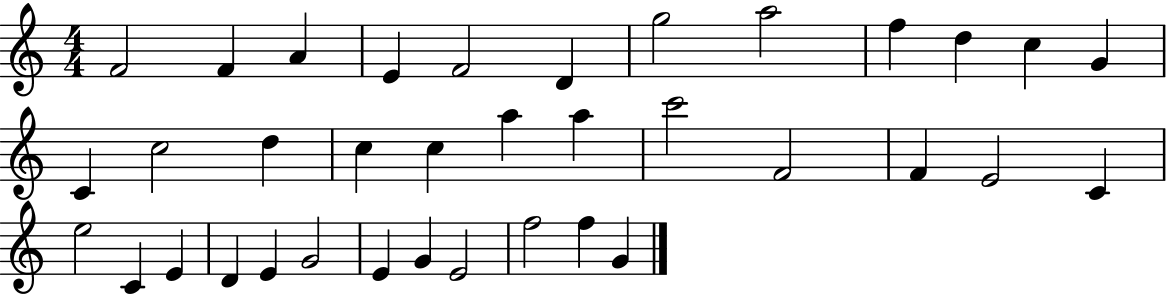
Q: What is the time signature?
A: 4/4